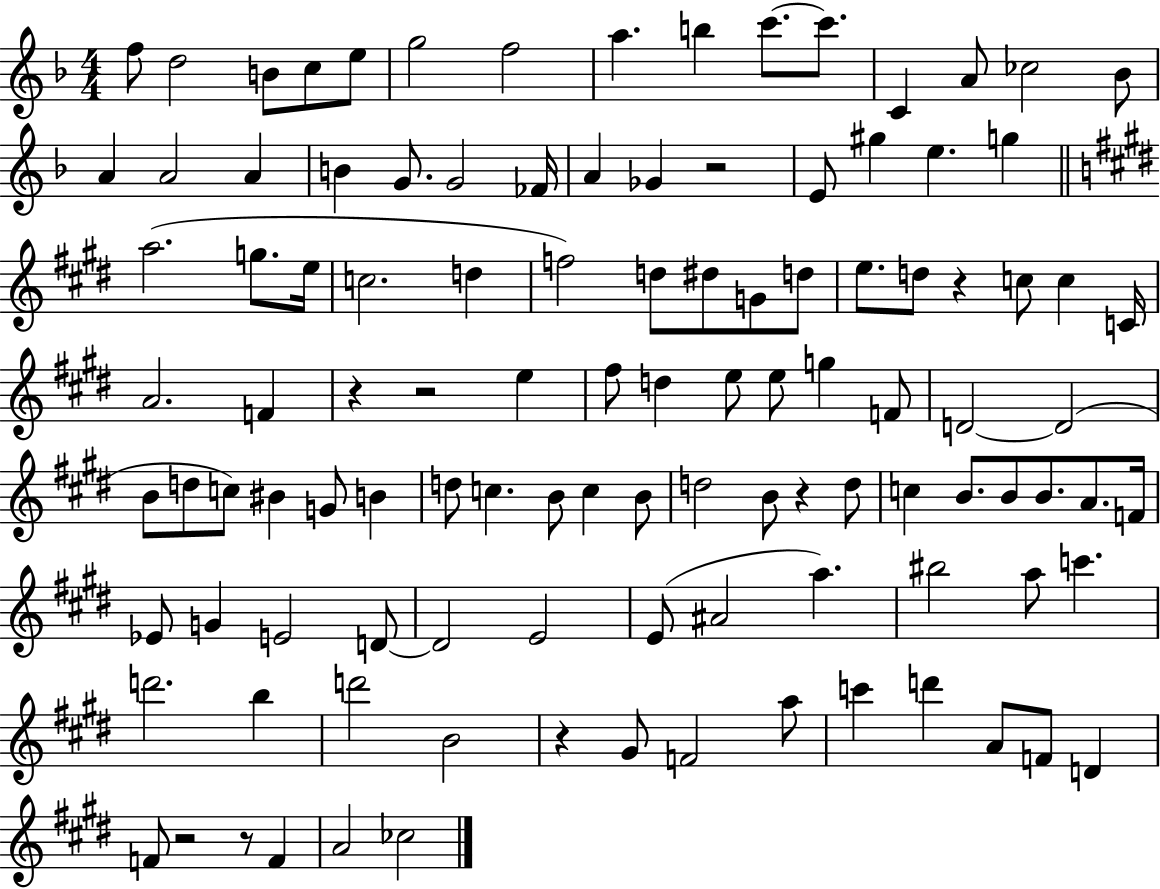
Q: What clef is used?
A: treble